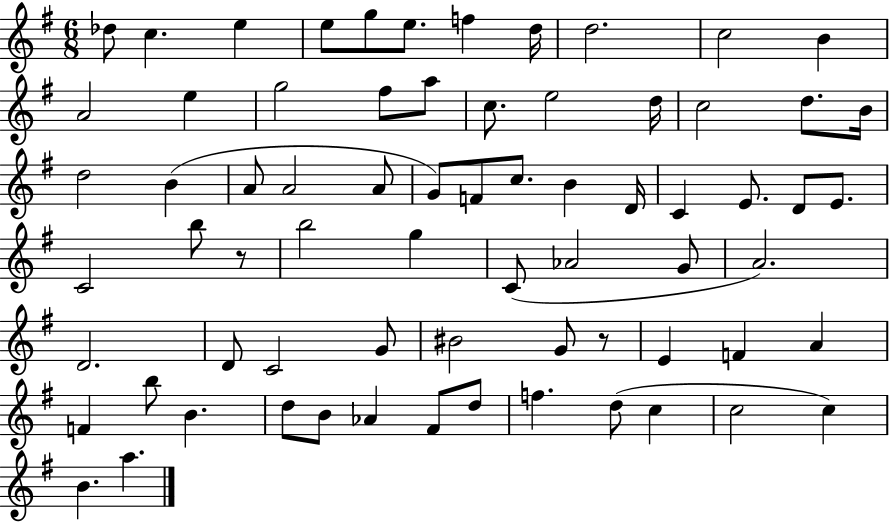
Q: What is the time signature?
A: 6/8